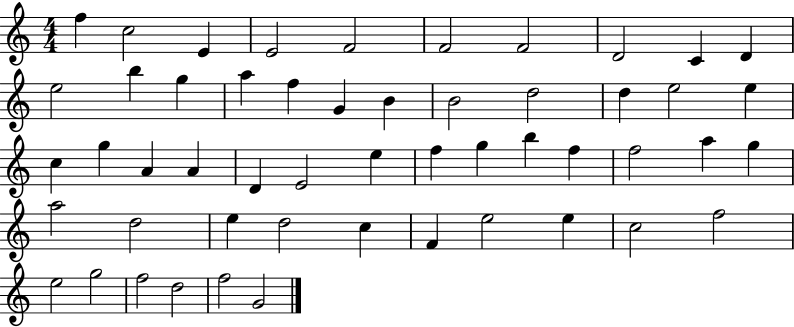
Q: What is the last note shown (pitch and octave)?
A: G4